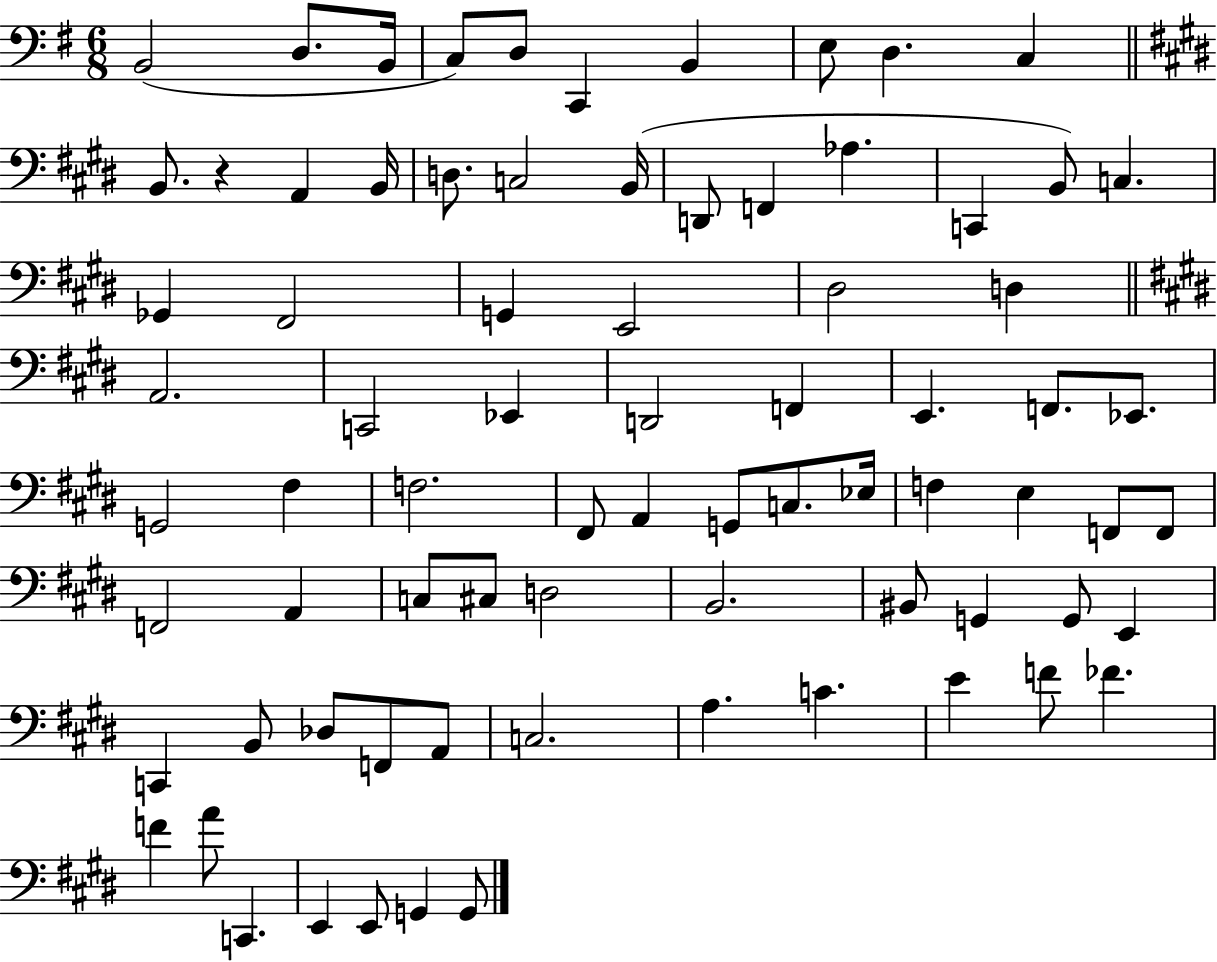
X:1
T:
M:6/8
L:1/8
K:G clef=bass
(B,,4 D,3/2 B,,/2 | C,) D, C,,2 B,,2 | E, D,3 C,2 ||
K:E clef=bass
B,,3/2 z2 A,,2 B,,/2 | =D,3/2 =C,4 (B,,/2 | =D,, =F,,2 _A,3 | =C,,2 B,,) =C,3 |
_G,,2 F,,4 | =G,,2 E,,4 | D,4 =D,2 ||
K:E clef=bass
A,,6 | =C,,4 _E,,2 | =D,,4 =F,,2 | E,,3 =F,,3/2 _E,,3/2 |
=G,,4 F,2 | =F,6 | F,, A,,2 =G,, =C,3/2 _E,/2 | =F,2 E,2 =F,, =F,, |
=F,,4 A,,2 | =C, ^C, =D,4 | B,,6 | ^B,, =G,,2 =G,, E,,2 |
=C,,2 B,, _D, =F,, A,, | =C,6 | A,3 =C3 | E2 =F _F3 |
=F2 A =C,,3 | E,,2 E,, =G,,2 =G,, |]